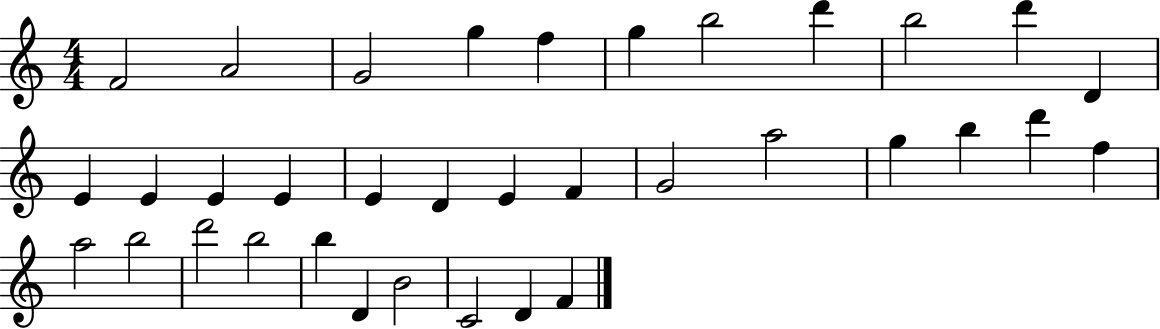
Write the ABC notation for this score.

X:1
T:
M:4/4
L:1/8
K:C
F4 A4 | G4 g2 f2 | g2 b4 d'2 | b4 d'2 D2 |
E2 E2 E2 E2 | E2 D2 E2 F2 | G4 a4 | g2 b2 d'2 f2 |
a4 b4 | d'4 b4 | b2 D2 B4 | C4 D2 F2 |]